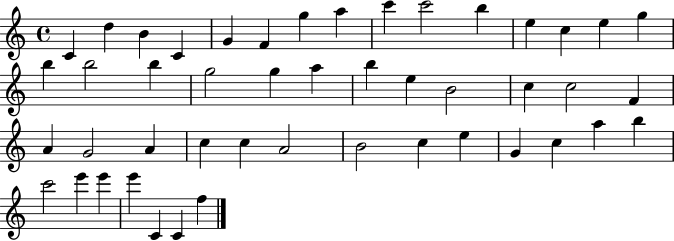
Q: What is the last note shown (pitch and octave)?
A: F5